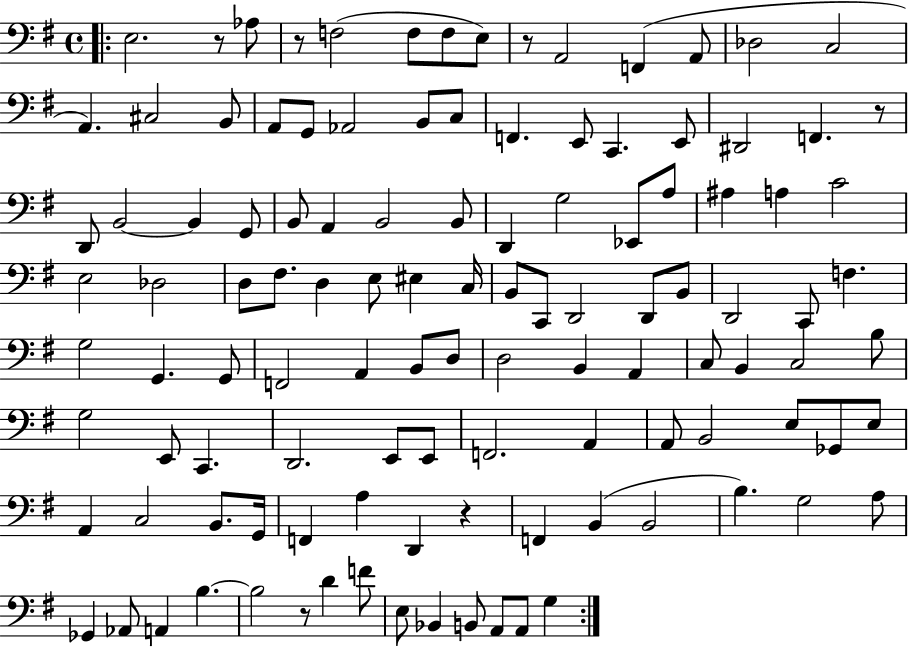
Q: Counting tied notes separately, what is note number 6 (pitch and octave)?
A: E3